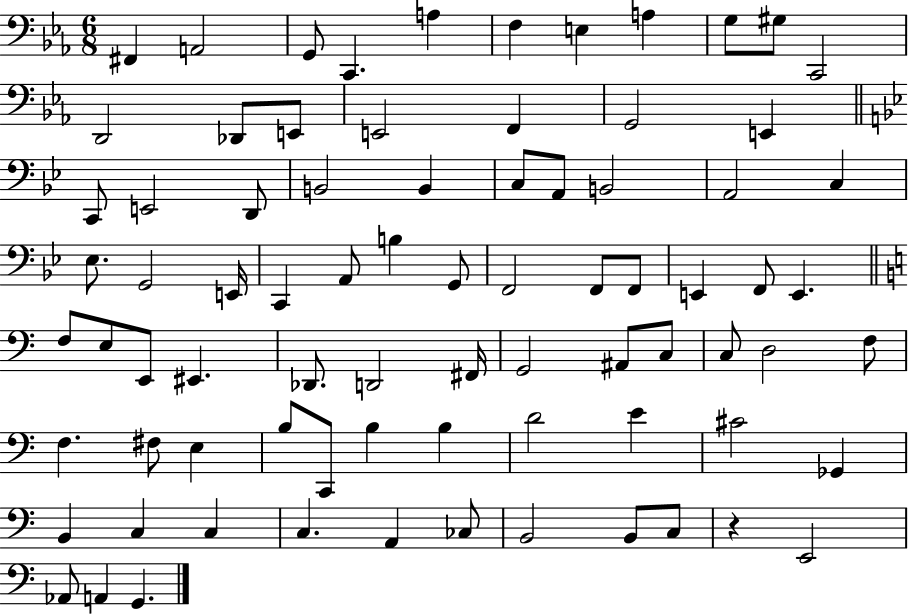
X:1
T:
M:6/8
L:1/8
K:Eb clef=bass
^F,,2 =A,,4 | G,, C,,3 =A,2 | F,2 =E,2 =A,2 | G, ^G, C,,4 |
D,,4 _D,, =E,, | =E,,4 F,,2 | G,,4 =E,,2 ||
K:Bb clef=bass
C,, =E,,4 D,, | =B,,4 =B,,2 | C, A,, =B,,4 | A,,4 C,2 |
E,3/2 G,,4 =E,,/2 | C,,2 A,, =B,2 G,, | F,,4 F,, F,, | =E,,2 F,, =E,,3 ||
K:Am clef=bass
F, E, E,, ^E,,3 | _D,,3/2 =D,,4 ^F,,/2 | G,,4 ^A,, C, | C, D,4 F, |
F,3 ^F, E,2 | B, C,, B,2 B,2 | D4 E2 | ^C4 _G,,2 |
B,,2 C,2 C,2 | C,3 A,,2 _C, | B,,4 B,, C, | z2 E,,4 |
_A,, =A,,2 G,,3 |]